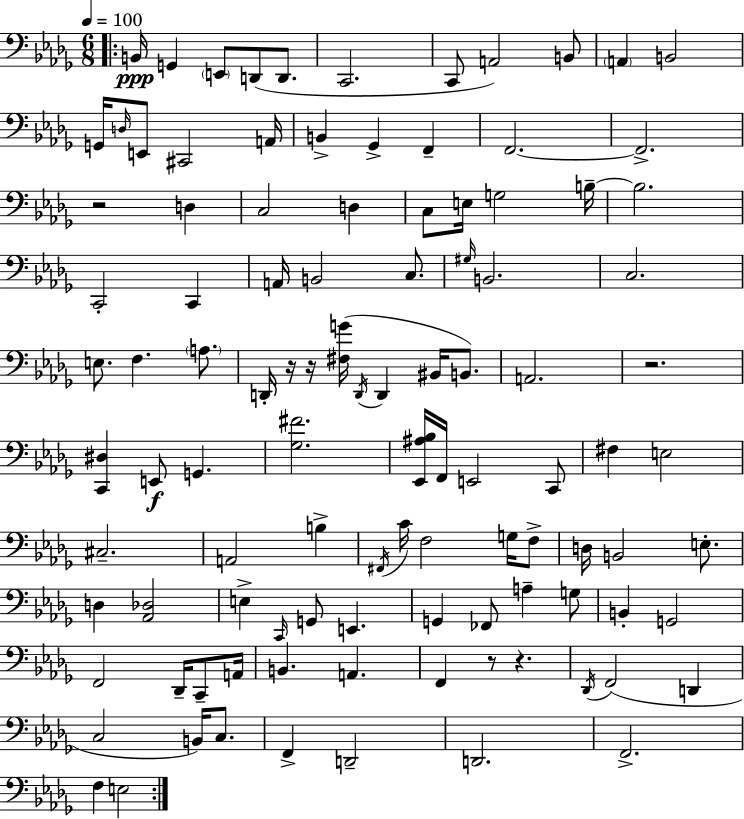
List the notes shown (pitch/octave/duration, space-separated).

B2/s G2/q E2/e D2/e D2/e. C2/h. C2/e A2/h B2/e A2/q B2/h G2/s {D3/s} E2/e C#2/h A2/s B2/q Gb2/q F2/q F2/h. F2/h. R/h D3/q C3/h D3/q C3/e E3/s G3/h B3/s B3/h. C2/h C2/q A2/s B2/h C3/e. {G#3/s} B2/h. C3/h. E3/e. F3/q. A3/e. D2/s R/s R/s [F#3,G4]/s {D2/s} D2/q B#2/s B2/e. A2/h. R/h. [C2,D#3]/q E2/e G2/q. [Gb3,F#4]/h. [Eb2,A#3,Bb3]/s F2/s E2/h C2/e F#3/q E3/h C#3/h. A2/h B3/q {F#2/s} C4/s F3/h G3/s F3/e D3/s B2/h E3/e. D3/q [Ab2,Db3]/h E3/q {C2/s} G2/e E2/q. G2/q Fb2/e A3/q G3/e B2/q G2/h F2/h Db2/s C2/e A2/s B2/q. A2/q. F2/q R/e R/q. {Db2/s} F2/h D2/q C3/h B2/s C3/e. F2/q D2/h D2/h. F2/h. F3/q E3/h